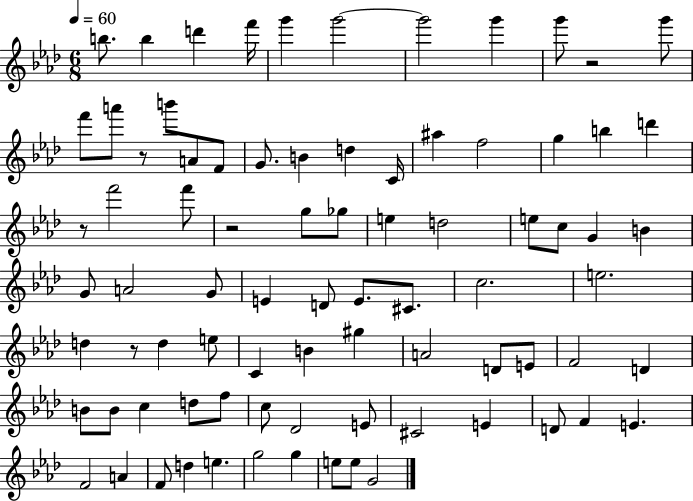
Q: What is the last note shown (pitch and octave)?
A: G4